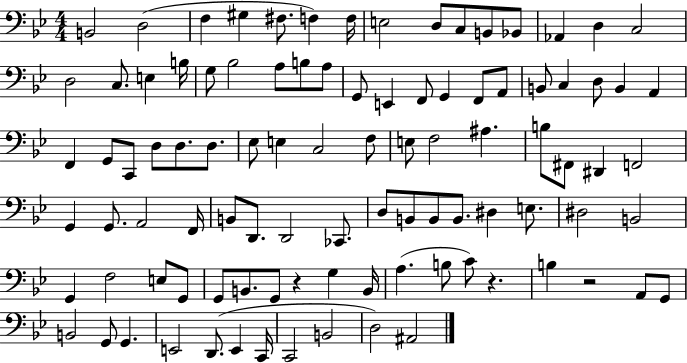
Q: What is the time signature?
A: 4/4